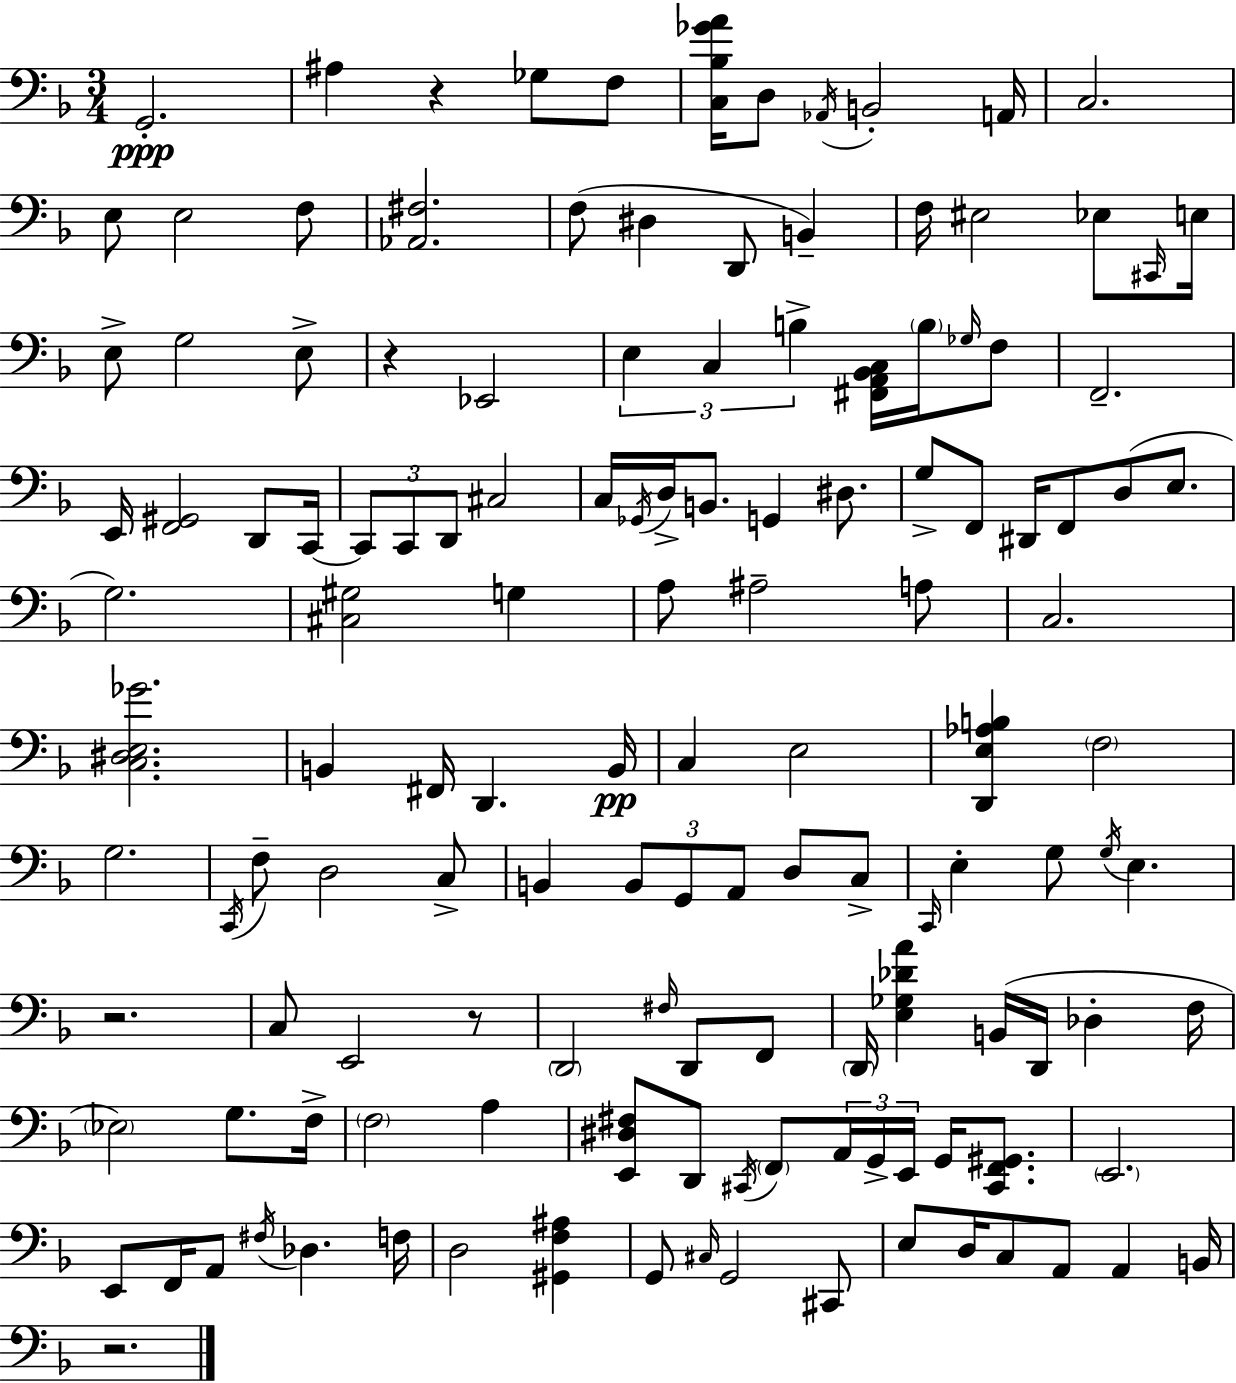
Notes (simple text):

G2/h. A#3/q R/q Gb3/e F3/e [C3,Bb3,Gb4,A4]/s D3/e {Ab2/s} B2/h A2/s C3/h. E3/e E3/h F3/e [Ab2,F#3]/h. F3/e D#3/q D2/e B2/q F3/s E#3/h Eb3/e {C#2/s} E3/s E3/e G3/h E3/e R/q Eb2/h 3(E3/q C3/q B3/q) [F#2,A2,Bb2,C3]/s B3/s {Gb3/s} F3/e F2/h. E2/s [F2,G#2]/h D2/e C2/s 3(C2/e C2/e D2/e) C#3/h C3/s {Gb2/s} D3/s B2/e. G2/q D#3/e. G3/e F2/e D#2/s F2/e D3/e E3/e. G3/h. [C#3,G#3]/h G3/q A3/e A#3/h A3/e C3/h. [C3,D#3,E3,Gb4]/h. B2/q F#2/s D2/q. B2/s C3/q E3/h [D2,E3,Ab3,B3]/q F3/h G3/h. {C2/s} F3/e D3/h C3/e B2/q 3(B2/e G2/e A2/e) D3/e C3/e {C2/s} E3/q G3/e {G3/s} E3/q. R/h. C3/e E2/h R/e D2/h {F#3/s} D2/e F2/e D2/s [E3,Gb3,Db4,A4]/q B2/s D2/s Db3/q F3/s Eb3/h G3/e. F3/s F3/h A3/q [E2,D#3,F#3]/e D2/e {C#2/s} F2/e 3(A2/s G2/s E2/s) G2/s [C#2,F2,G#2]/e. E2/h. E2/e F2/s A2/e {F#3/s} Db3/q. F3/s D3/h [G#2,F3,A#3]/q G2/e {C#3/s} G2/h C#2/e E3/e D3/s C3/e A2/e A2/q B2/s R/h.